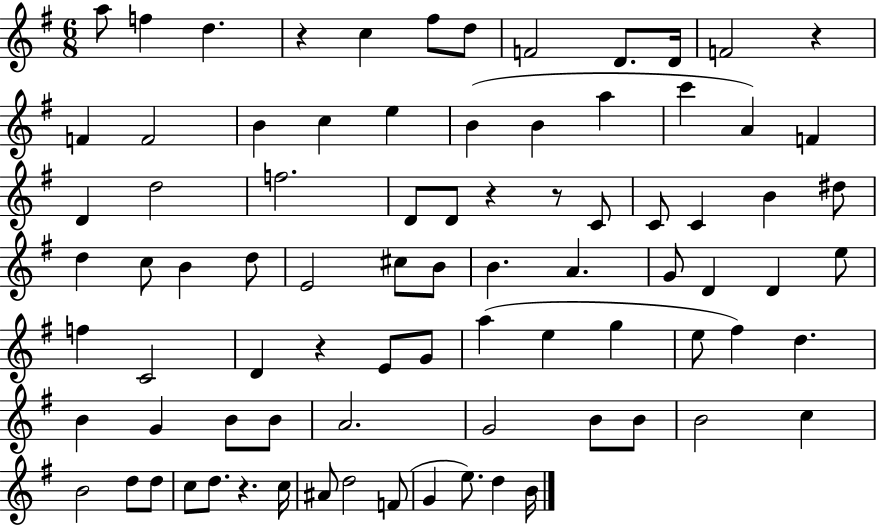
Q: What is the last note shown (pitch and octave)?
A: B4